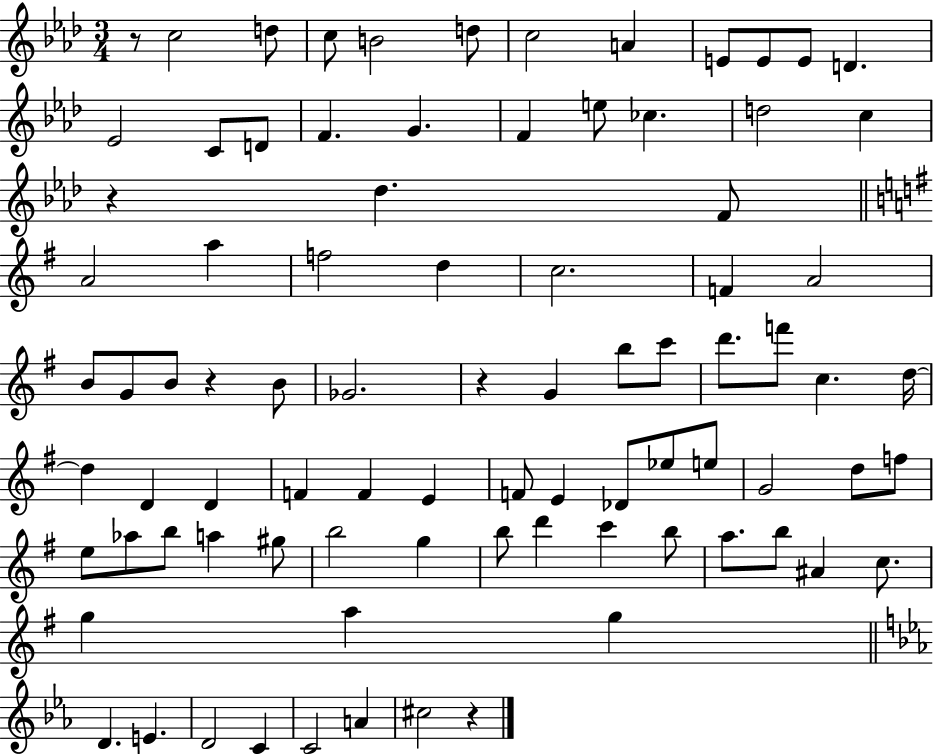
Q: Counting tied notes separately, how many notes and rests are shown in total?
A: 86